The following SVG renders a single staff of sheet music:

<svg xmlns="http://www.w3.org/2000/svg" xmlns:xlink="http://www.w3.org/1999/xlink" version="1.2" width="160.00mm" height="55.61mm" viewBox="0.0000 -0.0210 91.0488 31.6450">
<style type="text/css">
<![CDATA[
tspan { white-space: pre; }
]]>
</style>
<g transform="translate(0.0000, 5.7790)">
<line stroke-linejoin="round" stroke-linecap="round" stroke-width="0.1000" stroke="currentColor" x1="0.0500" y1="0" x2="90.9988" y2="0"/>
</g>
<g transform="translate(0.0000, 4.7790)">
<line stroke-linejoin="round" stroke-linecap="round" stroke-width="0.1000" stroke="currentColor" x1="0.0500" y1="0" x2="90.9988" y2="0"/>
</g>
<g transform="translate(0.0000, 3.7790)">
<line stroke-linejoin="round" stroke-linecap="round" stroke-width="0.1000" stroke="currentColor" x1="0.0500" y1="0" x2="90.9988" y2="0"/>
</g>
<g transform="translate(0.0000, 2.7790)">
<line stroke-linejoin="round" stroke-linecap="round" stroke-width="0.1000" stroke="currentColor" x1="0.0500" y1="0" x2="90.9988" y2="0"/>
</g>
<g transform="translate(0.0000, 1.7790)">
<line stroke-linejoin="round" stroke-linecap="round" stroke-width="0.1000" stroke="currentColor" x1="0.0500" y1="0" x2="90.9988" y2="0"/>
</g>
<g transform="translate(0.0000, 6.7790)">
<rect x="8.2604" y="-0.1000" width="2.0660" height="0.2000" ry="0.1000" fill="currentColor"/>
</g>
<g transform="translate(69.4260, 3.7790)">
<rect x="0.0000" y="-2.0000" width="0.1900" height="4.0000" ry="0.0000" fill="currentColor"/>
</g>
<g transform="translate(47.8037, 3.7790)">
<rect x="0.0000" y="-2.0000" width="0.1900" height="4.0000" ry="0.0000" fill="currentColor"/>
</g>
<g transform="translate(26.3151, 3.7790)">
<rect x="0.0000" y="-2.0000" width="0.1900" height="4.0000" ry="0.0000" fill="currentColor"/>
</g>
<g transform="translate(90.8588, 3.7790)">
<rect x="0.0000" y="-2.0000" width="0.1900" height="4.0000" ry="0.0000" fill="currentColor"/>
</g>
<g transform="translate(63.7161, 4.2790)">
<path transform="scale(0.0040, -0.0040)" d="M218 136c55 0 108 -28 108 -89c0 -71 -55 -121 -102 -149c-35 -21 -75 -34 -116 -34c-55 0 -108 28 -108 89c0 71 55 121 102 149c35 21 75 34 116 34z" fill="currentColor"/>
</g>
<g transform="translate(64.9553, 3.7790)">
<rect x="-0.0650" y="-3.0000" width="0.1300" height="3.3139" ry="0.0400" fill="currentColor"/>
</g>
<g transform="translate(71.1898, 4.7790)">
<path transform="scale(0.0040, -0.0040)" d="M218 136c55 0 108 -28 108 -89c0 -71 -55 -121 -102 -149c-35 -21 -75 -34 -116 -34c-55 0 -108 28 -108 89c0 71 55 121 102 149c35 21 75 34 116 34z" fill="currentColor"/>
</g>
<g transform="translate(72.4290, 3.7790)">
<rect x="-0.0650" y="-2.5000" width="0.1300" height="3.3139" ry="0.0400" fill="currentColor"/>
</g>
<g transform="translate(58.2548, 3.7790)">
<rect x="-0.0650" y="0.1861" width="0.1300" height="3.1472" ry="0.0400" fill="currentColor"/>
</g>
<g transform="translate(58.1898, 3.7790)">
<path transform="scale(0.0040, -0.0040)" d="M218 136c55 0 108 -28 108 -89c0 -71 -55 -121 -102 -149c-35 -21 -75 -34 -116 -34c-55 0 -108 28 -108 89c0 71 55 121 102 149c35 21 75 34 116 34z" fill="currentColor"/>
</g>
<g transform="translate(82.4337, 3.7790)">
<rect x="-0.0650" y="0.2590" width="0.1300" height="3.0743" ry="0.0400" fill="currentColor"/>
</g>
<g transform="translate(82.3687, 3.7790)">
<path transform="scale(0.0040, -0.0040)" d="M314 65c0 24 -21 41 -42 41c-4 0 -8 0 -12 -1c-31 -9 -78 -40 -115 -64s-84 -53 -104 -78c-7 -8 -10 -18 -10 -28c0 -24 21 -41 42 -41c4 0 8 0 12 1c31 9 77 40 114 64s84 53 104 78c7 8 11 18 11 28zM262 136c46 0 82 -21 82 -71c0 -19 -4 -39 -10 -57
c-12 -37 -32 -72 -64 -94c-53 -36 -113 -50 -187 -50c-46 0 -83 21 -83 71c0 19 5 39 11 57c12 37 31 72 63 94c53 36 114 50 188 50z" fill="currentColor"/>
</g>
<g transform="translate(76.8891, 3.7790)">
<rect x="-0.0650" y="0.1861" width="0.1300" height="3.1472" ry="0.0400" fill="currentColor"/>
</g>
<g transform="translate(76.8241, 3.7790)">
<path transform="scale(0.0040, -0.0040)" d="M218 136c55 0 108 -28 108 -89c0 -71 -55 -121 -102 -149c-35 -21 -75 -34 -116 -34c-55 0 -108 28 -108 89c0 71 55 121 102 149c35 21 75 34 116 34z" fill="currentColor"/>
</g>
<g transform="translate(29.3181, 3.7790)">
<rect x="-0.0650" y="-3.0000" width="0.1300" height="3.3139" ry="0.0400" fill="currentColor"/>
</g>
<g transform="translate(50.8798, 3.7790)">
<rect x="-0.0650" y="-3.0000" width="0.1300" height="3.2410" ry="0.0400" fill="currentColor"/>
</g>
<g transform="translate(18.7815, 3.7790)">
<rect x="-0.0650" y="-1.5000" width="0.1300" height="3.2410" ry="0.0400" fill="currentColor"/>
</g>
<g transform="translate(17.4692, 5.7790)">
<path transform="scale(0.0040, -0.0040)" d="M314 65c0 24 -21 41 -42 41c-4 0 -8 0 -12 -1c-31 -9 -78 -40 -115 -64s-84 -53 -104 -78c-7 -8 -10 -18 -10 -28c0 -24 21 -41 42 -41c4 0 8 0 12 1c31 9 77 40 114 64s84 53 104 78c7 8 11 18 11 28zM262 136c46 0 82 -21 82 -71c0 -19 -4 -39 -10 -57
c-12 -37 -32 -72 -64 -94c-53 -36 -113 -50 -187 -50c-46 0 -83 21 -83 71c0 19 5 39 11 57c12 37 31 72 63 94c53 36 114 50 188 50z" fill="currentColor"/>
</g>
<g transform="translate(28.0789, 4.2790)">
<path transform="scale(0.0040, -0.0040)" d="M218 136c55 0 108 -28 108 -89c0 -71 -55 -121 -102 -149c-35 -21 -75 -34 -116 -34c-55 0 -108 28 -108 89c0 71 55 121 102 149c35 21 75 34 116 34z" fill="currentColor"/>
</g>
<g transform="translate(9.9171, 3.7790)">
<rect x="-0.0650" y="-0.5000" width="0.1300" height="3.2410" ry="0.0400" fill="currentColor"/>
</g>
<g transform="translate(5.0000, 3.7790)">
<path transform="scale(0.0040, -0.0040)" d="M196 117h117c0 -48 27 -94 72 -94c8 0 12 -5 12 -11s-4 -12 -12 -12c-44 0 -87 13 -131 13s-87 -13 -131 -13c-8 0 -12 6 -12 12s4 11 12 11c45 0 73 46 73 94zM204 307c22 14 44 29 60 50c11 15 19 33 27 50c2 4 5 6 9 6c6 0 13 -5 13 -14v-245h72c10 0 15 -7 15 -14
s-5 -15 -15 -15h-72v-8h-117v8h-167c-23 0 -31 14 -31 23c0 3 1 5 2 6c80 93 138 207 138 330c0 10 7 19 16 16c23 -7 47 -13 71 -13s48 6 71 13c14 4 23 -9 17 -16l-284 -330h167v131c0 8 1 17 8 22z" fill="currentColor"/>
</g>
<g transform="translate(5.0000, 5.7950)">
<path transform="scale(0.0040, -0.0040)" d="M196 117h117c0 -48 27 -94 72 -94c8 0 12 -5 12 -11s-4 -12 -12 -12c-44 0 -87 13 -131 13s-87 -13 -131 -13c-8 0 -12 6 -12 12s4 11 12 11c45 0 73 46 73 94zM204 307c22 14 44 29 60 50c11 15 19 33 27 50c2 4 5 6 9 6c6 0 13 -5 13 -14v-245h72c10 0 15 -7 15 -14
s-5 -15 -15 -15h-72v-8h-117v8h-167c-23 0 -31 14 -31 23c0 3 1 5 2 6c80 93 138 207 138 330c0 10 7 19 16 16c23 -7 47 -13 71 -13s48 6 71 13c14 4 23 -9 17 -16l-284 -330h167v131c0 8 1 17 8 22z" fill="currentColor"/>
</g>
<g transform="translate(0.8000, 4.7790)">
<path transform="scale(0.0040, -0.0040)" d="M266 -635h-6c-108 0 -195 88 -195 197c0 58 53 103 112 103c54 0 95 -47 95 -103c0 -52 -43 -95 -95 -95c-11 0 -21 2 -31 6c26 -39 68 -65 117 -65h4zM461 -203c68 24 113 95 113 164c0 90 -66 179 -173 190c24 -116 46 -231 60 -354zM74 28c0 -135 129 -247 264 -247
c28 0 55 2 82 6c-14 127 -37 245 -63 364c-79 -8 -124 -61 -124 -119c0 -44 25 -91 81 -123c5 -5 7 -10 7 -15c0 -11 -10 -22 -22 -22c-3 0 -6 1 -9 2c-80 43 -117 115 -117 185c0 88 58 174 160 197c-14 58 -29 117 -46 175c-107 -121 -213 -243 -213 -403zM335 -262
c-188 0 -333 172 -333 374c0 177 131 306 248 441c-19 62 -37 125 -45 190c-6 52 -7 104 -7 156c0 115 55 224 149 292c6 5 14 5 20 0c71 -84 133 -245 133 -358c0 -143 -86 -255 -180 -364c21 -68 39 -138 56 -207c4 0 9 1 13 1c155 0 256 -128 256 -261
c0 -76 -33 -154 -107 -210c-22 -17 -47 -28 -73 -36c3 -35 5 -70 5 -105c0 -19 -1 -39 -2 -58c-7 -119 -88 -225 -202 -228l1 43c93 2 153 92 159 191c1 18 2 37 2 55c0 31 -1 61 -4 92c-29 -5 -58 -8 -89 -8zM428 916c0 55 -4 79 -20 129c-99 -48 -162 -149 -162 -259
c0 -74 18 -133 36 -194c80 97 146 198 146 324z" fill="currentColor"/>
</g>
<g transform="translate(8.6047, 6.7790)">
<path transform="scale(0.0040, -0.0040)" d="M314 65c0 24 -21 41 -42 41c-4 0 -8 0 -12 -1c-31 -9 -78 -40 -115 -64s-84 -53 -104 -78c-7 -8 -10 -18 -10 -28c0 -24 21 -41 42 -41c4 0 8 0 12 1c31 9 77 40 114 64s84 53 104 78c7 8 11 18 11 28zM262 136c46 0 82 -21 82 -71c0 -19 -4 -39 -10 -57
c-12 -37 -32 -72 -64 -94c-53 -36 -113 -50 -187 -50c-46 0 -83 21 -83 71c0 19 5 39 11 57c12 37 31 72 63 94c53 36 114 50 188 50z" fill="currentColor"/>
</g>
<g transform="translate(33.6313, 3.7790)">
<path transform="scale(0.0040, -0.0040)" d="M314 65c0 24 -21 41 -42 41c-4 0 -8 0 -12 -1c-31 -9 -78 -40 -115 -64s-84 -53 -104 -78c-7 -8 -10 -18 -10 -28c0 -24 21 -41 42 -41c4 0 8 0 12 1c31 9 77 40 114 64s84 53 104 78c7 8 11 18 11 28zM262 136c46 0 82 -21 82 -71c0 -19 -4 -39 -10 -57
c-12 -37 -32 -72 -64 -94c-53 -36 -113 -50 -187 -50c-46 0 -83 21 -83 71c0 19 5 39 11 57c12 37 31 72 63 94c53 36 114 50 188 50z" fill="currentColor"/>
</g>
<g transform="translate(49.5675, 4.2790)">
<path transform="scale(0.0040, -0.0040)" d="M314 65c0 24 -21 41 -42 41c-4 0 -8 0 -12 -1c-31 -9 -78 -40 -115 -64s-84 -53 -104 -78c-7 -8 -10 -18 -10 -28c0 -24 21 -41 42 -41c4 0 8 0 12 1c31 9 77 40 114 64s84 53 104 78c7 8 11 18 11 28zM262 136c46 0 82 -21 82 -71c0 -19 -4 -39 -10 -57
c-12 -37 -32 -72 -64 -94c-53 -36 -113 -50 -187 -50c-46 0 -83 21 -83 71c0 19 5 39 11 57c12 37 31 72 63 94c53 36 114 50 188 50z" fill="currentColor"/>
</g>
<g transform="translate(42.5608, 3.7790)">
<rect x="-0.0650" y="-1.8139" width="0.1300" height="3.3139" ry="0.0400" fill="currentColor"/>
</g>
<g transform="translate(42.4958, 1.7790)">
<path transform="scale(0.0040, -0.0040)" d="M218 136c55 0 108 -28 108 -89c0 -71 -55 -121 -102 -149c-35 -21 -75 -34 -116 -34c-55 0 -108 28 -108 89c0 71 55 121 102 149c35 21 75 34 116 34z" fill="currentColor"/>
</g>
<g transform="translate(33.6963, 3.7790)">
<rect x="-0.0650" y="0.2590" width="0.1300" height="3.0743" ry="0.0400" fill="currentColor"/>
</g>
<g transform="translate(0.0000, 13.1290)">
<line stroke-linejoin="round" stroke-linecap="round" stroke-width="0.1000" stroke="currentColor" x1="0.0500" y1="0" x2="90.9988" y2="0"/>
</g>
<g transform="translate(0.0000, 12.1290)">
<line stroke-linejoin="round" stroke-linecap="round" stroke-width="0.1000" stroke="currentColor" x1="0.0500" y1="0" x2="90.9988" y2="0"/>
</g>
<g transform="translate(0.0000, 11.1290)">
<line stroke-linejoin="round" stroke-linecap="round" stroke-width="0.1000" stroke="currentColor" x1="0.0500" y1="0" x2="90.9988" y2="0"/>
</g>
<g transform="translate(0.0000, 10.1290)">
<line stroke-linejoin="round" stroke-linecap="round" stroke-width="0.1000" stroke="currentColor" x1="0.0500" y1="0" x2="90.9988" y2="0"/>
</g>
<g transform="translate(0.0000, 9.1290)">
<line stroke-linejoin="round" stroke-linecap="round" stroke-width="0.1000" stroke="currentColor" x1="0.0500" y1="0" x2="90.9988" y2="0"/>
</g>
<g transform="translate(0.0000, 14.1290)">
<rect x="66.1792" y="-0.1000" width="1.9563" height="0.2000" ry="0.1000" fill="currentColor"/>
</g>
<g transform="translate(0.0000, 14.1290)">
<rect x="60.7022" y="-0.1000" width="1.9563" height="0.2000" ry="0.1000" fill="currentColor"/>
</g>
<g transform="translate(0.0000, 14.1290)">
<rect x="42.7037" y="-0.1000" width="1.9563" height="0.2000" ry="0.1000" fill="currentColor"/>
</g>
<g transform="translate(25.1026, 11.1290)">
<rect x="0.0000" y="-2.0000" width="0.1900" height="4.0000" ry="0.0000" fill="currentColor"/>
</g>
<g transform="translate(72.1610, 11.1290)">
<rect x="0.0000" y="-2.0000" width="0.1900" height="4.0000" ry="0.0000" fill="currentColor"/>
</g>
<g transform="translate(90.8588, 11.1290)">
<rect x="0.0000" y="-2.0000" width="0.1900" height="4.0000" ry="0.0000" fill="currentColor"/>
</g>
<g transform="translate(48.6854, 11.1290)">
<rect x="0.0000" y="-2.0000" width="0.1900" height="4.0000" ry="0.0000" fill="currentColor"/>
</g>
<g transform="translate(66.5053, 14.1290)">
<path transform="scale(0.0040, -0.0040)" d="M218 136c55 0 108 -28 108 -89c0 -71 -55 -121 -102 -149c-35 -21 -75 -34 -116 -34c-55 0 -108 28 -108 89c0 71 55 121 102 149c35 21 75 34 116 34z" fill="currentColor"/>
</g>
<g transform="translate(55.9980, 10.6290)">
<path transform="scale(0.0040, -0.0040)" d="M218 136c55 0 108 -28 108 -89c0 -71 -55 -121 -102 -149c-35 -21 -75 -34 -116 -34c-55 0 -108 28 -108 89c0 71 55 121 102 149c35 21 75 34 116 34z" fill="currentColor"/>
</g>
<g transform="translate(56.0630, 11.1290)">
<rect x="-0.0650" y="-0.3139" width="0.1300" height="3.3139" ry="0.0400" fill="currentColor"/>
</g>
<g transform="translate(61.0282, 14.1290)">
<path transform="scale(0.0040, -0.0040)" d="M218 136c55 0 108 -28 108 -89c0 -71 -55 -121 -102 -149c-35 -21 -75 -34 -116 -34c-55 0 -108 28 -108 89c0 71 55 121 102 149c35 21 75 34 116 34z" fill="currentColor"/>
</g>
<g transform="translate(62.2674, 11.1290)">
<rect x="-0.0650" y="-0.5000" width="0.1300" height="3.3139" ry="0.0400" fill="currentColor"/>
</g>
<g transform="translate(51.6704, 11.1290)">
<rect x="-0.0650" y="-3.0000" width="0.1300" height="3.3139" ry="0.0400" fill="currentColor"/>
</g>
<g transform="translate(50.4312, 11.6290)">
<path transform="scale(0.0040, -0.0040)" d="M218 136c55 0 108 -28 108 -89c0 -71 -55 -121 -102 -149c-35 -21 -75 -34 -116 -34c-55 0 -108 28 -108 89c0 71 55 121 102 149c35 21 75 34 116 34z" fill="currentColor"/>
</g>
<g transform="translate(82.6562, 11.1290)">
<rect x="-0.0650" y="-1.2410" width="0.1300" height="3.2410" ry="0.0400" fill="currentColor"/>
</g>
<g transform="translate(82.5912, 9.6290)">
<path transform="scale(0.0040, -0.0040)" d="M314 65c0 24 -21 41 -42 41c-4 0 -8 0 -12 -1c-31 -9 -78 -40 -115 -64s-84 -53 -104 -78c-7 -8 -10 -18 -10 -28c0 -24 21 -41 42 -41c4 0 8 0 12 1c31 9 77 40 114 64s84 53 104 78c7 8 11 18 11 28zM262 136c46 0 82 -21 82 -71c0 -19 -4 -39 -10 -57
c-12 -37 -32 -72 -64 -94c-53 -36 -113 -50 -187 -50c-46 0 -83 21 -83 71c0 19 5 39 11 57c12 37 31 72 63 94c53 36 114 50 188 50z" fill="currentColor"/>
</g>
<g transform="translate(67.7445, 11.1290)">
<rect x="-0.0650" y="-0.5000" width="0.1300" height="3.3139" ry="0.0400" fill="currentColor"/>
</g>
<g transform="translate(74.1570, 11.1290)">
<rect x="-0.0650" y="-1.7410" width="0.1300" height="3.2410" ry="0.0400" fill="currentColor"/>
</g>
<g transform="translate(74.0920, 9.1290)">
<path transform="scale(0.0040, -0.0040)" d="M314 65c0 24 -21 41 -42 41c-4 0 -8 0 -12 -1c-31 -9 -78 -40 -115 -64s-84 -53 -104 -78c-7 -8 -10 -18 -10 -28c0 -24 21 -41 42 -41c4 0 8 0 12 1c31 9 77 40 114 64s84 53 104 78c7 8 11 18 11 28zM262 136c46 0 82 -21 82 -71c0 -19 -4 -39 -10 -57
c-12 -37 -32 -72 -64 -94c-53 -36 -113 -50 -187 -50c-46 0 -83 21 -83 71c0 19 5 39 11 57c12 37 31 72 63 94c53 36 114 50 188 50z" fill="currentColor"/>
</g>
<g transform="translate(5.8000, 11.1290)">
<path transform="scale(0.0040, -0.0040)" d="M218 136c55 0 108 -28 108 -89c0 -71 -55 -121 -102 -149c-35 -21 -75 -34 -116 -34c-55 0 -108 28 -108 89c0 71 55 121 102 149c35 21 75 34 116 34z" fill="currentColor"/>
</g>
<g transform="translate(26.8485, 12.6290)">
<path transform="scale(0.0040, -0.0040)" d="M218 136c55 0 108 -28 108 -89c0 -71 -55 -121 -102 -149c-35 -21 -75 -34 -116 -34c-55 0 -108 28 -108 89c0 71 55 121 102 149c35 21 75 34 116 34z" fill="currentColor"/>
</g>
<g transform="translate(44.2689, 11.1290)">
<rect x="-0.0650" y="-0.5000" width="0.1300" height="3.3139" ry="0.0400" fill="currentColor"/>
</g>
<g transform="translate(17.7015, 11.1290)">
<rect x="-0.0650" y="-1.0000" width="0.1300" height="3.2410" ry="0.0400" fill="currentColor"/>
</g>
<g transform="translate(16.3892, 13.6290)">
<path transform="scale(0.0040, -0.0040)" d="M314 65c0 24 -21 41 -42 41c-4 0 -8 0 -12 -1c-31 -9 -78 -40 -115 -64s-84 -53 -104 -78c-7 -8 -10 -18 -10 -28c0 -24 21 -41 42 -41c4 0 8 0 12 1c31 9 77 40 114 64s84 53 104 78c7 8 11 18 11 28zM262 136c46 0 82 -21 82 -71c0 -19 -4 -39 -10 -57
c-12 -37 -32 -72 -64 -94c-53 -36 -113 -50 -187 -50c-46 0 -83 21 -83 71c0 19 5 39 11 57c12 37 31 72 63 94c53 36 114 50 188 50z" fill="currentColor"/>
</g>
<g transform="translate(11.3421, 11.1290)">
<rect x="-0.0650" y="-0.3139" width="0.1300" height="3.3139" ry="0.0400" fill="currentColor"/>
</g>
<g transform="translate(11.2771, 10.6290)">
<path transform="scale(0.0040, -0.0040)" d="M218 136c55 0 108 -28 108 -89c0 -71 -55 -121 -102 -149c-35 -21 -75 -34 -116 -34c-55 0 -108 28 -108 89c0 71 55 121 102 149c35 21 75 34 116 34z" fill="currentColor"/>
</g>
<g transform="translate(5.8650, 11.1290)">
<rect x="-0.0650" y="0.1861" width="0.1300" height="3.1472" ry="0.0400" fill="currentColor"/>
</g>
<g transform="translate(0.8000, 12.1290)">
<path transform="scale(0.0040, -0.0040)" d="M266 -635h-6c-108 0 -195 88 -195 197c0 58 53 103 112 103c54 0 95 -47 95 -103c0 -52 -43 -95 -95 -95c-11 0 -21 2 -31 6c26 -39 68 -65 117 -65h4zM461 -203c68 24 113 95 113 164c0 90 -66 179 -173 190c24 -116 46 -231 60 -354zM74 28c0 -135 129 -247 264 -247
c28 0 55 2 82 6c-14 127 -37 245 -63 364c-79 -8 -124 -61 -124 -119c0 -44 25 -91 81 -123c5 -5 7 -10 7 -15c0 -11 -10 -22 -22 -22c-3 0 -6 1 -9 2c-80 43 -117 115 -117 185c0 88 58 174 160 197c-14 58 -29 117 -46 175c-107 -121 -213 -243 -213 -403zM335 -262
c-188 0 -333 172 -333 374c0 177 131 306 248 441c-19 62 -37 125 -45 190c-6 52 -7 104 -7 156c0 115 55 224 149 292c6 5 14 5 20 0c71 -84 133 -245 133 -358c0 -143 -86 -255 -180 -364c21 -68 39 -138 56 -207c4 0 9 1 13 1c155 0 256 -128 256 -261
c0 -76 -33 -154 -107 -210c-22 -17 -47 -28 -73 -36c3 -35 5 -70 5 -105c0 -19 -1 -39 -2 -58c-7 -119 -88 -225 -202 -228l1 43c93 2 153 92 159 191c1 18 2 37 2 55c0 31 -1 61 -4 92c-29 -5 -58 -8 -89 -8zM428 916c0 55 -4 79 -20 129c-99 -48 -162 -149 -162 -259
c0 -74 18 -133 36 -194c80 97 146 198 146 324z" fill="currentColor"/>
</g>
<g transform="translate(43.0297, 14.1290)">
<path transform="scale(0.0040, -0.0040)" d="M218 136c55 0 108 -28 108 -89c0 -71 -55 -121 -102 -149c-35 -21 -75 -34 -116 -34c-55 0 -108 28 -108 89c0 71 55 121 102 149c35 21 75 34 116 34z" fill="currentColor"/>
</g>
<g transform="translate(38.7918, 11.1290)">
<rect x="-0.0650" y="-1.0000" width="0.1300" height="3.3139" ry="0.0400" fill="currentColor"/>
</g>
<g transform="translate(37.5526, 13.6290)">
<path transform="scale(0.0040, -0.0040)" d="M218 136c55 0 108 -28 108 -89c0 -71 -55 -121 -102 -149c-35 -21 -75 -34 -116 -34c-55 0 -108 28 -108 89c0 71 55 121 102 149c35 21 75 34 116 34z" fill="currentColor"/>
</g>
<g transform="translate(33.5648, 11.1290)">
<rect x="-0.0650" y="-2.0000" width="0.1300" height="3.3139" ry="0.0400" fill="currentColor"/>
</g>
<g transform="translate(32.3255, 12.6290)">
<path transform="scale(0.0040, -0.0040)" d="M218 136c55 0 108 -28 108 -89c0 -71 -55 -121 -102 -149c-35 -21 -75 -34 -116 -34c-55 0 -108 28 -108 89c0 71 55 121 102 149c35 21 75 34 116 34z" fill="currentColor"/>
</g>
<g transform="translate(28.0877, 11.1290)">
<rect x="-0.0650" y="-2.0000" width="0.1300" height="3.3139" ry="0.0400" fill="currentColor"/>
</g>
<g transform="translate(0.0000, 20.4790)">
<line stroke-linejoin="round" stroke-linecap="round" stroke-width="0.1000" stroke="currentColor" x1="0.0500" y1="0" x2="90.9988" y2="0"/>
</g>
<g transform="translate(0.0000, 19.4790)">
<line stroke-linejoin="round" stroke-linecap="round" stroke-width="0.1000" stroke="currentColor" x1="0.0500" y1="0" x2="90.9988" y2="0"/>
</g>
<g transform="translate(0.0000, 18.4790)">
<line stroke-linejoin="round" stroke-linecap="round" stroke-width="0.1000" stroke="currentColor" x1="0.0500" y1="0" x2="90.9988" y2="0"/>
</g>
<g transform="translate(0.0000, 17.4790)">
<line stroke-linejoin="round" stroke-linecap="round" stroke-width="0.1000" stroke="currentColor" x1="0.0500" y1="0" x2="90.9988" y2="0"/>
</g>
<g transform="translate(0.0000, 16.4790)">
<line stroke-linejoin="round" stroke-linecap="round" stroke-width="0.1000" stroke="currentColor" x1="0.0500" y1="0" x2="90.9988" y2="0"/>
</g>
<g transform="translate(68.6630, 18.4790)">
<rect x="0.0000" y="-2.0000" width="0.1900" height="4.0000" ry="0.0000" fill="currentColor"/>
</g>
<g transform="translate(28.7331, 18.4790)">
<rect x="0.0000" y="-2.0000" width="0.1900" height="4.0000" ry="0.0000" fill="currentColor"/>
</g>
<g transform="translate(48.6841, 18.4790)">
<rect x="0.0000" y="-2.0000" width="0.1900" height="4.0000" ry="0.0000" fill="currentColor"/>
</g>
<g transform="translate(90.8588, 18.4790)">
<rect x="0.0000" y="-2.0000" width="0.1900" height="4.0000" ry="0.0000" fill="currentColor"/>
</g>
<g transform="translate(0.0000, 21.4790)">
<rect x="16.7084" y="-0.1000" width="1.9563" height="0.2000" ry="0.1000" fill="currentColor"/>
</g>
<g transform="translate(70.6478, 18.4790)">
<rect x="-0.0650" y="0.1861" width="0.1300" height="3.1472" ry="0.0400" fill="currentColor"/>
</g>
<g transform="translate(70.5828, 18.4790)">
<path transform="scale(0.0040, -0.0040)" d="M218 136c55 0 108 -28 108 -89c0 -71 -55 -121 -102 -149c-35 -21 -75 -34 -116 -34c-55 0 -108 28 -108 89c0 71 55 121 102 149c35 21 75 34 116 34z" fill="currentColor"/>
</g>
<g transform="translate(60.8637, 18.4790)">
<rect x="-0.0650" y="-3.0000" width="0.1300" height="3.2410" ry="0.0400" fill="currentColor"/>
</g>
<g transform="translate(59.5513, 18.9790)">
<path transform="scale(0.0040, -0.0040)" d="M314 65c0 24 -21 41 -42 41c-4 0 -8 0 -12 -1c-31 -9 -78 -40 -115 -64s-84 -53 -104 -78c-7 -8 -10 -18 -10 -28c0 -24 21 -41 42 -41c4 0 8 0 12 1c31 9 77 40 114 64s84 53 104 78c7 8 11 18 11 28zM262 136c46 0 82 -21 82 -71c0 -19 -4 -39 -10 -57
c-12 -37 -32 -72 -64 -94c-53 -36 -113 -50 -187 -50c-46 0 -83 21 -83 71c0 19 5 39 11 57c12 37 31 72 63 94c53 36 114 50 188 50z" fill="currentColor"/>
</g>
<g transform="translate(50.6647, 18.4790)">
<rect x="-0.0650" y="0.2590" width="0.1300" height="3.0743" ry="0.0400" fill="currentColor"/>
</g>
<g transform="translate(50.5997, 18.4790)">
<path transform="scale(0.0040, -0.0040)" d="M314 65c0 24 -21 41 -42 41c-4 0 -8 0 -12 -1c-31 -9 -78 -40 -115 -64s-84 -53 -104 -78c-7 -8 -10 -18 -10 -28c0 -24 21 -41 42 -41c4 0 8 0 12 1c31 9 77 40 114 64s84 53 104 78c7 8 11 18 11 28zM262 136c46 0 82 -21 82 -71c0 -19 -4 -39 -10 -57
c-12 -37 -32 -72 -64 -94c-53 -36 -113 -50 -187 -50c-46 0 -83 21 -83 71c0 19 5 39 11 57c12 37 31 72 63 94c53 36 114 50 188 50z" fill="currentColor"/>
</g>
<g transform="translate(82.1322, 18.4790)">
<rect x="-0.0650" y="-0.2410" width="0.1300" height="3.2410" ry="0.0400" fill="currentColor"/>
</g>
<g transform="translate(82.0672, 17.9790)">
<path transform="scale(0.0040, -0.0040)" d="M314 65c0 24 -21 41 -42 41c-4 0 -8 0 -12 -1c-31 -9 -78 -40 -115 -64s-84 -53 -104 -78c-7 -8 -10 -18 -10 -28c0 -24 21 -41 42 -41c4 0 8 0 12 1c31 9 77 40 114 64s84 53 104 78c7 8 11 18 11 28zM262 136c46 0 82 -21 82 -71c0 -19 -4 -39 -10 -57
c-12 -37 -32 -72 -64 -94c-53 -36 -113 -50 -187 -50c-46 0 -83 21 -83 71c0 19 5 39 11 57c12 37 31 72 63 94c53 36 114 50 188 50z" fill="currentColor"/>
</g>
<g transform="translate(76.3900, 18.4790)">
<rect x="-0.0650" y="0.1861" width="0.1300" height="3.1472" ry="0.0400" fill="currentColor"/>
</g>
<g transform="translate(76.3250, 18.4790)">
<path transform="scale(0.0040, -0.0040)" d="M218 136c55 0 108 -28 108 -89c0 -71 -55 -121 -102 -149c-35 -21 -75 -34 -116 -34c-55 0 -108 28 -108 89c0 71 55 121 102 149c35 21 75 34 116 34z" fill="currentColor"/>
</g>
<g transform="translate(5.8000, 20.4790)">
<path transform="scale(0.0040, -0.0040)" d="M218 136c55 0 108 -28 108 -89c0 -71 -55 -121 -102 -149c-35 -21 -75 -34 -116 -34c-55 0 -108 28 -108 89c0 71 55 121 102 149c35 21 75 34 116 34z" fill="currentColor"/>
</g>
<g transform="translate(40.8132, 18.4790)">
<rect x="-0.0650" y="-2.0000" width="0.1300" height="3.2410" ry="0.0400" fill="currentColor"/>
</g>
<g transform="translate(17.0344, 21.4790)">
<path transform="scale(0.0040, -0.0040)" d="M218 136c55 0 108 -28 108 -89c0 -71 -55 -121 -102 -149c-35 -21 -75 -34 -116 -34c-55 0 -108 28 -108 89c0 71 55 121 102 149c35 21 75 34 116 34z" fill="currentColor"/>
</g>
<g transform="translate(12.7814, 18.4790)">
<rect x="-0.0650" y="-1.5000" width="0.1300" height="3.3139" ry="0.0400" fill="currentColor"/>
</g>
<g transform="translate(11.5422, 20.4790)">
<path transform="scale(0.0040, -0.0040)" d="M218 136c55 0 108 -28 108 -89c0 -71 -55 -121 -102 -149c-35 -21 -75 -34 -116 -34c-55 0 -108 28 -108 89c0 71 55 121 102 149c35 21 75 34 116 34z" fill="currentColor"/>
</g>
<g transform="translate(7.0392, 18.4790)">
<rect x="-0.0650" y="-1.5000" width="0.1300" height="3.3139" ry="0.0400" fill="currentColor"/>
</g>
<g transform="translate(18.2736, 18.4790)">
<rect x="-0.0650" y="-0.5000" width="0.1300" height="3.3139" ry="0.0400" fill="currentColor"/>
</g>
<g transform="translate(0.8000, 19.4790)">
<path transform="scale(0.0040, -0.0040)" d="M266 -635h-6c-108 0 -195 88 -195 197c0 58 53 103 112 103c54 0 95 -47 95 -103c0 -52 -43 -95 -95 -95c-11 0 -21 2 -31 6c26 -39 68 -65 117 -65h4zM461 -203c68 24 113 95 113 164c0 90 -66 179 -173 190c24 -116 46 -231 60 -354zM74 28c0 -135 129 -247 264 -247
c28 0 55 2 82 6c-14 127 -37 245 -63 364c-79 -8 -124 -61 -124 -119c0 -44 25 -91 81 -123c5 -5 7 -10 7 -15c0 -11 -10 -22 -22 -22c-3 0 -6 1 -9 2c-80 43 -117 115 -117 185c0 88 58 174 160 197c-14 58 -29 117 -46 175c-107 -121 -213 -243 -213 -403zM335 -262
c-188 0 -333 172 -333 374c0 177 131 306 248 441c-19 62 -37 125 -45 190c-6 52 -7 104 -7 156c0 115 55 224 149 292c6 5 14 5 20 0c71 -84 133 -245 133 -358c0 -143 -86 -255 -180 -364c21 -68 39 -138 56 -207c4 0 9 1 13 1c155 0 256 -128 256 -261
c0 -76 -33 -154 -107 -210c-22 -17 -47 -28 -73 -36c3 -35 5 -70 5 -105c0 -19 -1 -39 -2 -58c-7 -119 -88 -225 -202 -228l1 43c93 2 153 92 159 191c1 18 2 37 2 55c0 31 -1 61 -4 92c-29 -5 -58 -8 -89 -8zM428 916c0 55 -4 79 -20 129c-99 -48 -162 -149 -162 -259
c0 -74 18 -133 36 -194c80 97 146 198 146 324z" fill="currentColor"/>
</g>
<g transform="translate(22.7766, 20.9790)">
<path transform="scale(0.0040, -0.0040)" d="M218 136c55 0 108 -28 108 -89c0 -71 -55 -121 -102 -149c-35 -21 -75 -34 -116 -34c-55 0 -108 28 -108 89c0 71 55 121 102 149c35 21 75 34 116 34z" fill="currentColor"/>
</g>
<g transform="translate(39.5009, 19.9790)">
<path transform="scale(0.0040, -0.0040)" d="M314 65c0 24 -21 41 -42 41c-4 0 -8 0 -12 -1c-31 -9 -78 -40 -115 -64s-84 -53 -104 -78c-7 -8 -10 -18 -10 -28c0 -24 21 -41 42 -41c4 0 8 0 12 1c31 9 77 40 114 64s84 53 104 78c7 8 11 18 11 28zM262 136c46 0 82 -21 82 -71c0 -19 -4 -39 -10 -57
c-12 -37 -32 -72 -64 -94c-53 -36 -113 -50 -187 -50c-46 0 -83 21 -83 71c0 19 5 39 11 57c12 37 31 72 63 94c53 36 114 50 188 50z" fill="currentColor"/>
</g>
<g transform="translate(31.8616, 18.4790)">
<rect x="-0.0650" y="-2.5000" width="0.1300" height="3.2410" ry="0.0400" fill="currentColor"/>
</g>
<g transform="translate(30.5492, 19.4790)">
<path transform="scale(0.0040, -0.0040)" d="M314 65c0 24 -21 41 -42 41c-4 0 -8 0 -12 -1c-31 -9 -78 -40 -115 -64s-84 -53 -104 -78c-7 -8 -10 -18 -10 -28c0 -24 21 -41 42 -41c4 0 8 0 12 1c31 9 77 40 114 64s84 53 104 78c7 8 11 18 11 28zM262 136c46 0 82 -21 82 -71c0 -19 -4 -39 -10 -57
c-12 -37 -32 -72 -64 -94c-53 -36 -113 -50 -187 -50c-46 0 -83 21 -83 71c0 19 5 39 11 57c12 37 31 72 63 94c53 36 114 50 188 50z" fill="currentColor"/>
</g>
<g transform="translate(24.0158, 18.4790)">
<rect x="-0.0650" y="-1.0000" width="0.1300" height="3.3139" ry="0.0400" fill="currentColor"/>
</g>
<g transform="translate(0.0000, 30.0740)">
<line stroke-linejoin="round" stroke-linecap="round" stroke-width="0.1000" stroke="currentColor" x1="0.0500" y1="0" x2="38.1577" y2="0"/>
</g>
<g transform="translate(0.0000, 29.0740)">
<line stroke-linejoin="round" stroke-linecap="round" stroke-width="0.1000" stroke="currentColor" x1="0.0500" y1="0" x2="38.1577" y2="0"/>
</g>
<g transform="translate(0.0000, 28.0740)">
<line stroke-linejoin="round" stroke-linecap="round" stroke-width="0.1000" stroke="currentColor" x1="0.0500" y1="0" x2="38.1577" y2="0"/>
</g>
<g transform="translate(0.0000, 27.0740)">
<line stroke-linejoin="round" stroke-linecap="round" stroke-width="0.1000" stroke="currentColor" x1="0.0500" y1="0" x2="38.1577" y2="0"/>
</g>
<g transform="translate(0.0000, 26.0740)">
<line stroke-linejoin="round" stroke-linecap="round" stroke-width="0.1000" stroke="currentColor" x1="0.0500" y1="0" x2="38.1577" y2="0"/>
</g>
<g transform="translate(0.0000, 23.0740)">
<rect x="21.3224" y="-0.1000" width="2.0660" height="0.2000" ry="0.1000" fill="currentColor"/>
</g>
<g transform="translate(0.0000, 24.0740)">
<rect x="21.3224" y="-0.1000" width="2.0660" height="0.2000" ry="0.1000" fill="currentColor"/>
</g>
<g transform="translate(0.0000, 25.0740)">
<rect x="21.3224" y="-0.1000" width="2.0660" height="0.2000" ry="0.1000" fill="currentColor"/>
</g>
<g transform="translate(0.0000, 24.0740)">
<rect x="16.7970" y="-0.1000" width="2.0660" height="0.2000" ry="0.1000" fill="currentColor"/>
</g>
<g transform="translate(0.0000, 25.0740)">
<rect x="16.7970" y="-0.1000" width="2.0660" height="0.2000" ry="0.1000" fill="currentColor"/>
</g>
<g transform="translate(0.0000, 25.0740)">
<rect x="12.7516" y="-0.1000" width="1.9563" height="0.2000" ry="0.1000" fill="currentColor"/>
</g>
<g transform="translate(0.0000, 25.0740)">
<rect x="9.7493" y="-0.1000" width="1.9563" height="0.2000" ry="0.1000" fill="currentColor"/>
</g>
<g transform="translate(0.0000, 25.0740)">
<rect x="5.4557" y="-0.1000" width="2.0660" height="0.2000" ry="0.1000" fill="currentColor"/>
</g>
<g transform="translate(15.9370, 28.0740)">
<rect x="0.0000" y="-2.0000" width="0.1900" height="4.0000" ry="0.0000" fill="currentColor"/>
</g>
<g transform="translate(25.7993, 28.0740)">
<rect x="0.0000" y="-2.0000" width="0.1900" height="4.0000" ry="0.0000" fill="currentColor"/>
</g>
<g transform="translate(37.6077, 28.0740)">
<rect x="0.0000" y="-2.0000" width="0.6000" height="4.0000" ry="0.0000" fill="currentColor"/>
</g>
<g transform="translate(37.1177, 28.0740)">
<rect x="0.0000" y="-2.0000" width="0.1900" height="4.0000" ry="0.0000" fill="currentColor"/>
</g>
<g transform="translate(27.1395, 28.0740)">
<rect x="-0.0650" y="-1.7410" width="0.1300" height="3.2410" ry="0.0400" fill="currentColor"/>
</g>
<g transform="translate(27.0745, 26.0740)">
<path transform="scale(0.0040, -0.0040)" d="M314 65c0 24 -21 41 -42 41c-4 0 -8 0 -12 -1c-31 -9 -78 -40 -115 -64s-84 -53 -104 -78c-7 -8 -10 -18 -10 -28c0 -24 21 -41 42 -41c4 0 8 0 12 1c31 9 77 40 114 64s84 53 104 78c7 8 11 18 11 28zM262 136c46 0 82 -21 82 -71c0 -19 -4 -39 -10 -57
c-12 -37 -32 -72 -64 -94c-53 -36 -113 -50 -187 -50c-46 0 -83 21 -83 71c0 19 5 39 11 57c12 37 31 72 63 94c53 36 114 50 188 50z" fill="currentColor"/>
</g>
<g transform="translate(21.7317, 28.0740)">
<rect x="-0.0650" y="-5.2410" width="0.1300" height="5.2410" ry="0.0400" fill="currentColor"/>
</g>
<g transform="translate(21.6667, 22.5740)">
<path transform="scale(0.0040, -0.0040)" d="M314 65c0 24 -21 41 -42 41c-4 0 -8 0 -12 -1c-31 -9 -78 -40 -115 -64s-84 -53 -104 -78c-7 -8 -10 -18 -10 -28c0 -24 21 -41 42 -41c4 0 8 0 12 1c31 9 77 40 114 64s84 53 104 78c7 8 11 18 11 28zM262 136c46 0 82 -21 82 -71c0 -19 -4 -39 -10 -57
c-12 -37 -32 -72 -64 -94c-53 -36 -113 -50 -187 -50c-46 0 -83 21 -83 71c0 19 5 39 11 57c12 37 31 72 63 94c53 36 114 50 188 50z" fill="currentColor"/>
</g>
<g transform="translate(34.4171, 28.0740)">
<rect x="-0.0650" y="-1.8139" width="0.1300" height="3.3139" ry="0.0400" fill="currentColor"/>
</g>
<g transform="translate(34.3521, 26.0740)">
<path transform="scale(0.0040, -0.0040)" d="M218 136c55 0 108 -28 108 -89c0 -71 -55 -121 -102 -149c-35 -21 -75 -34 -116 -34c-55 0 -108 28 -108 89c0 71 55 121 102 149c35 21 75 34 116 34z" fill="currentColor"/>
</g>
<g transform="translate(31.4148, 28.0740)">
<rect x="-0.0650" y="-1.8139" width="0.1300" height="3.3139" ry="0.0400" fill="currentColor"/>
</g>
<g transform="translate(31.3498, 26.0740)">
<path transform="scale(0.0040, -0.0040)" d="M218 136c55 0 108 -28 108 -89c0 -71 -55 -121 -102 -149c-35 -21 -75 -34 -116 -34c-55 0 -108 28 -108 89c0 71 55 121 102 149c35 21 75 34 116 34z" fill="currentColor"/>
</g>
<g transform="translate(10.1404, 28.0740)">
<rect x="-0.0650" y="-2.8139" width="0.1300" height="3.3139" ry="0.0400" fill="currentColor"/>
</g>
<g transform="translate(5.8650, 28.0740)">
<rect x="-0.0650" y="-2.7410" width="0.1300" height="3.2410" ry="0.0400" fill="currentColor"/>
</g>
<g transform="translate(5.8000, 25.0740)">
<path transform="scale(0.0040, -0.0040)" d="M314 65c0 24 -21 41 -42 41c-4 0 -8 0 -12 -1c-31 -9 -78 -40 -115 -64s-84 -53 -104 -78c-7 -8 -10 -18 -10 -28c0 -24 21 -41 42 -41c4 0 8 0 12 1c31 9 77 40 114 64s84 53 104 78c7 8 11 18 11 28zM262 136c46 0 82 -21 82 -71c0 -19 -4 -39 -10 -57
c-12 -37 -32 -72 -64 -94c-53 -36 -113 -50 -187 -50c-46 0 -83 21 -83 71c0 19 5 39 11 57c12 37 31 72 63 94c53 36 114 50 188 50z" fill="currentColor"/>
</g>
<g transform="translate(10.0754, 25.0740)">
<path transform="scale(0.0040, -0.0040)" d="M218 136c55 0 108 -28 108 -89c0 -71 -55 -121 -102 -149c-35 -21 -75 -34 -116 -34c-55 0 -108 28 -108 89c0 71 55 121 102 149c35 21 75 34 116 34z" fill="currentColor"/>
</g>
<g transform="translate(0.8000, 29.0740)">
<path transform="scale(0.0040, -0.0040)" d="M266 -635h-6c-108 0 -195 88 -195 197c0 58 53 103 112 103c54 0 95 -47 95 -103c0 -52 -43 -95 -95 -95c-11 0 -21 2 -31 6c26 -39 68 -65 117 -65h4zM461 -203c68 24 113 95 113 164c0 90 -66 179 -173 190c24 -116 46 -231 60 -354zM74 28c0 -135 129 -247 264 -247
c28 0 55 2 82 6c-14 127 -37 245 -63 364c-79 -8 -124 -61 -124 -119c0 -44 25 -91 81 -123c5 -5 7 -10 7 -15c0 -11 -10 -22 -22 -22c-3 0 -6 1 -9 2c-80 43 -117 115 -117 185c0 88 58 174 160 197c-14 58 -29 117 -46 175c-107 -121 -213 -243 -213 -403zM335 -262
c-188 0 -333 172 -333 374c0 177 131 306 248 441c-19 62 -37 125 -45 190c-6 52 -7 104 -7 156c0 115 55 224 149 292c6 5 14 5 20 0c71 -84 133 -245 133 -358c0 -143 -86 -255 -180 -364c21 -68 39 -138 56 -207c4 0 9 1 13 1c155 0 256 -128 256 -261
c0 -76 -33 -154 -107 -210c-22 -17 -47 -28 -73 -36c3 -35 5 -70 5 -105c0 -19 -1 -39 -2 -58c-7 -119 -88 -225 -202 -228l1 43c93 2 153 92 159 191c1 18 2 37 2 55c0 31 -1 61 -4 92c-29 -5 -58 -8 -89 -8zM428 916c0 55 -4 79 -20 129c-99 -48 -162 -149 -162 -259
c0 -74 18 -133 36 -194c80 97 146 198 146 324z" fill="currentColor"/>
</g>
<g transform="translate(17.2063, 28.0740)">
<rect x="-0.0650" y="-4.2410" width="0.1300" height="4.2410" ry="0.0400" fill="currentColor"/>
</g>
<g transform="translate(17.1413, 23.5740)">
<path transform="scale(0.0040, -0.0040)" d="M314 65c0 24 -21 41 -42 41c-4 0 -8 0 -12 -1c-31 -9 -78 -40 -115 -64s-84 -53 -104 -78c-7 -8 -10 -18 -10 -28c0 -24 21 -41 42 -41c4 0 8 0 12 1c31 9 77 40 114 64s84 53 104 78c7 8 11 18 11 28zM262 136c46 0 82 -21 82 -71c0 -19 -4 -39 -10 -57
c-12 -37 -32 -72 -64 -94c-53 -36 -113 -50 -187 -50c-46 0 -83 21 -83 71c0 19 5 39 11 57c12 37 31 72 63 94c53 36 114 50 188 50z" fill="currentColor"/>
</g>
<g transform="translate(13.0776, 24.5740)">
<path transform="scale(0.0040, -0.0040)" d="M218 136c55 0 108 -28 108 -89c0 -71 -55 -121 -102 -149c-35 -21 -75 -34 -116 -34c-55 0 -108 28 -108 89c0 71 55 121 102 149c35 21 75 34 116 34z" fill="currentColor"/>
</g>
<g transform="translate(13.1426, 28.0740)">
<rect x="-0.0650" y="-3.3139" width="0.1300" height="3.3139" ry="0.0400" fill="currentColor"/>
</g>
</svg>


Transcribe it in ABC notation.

X:1
T:
M:4/4
L:1/8
K:C
C4 E4 | A2 B4 f2 | A4 B2 A2 | G2 B2 B4 |
B2 c2 D4 | F2 F2 D2 C2 | A2 c2 C2 C2 | f4 e4 |
E2 E2 C2 D2 | G4 F4 | B4 A4 | B2 B2 c4 |
a4 a2 b2 | d'4 f'4 | f4 f2 f2 |]